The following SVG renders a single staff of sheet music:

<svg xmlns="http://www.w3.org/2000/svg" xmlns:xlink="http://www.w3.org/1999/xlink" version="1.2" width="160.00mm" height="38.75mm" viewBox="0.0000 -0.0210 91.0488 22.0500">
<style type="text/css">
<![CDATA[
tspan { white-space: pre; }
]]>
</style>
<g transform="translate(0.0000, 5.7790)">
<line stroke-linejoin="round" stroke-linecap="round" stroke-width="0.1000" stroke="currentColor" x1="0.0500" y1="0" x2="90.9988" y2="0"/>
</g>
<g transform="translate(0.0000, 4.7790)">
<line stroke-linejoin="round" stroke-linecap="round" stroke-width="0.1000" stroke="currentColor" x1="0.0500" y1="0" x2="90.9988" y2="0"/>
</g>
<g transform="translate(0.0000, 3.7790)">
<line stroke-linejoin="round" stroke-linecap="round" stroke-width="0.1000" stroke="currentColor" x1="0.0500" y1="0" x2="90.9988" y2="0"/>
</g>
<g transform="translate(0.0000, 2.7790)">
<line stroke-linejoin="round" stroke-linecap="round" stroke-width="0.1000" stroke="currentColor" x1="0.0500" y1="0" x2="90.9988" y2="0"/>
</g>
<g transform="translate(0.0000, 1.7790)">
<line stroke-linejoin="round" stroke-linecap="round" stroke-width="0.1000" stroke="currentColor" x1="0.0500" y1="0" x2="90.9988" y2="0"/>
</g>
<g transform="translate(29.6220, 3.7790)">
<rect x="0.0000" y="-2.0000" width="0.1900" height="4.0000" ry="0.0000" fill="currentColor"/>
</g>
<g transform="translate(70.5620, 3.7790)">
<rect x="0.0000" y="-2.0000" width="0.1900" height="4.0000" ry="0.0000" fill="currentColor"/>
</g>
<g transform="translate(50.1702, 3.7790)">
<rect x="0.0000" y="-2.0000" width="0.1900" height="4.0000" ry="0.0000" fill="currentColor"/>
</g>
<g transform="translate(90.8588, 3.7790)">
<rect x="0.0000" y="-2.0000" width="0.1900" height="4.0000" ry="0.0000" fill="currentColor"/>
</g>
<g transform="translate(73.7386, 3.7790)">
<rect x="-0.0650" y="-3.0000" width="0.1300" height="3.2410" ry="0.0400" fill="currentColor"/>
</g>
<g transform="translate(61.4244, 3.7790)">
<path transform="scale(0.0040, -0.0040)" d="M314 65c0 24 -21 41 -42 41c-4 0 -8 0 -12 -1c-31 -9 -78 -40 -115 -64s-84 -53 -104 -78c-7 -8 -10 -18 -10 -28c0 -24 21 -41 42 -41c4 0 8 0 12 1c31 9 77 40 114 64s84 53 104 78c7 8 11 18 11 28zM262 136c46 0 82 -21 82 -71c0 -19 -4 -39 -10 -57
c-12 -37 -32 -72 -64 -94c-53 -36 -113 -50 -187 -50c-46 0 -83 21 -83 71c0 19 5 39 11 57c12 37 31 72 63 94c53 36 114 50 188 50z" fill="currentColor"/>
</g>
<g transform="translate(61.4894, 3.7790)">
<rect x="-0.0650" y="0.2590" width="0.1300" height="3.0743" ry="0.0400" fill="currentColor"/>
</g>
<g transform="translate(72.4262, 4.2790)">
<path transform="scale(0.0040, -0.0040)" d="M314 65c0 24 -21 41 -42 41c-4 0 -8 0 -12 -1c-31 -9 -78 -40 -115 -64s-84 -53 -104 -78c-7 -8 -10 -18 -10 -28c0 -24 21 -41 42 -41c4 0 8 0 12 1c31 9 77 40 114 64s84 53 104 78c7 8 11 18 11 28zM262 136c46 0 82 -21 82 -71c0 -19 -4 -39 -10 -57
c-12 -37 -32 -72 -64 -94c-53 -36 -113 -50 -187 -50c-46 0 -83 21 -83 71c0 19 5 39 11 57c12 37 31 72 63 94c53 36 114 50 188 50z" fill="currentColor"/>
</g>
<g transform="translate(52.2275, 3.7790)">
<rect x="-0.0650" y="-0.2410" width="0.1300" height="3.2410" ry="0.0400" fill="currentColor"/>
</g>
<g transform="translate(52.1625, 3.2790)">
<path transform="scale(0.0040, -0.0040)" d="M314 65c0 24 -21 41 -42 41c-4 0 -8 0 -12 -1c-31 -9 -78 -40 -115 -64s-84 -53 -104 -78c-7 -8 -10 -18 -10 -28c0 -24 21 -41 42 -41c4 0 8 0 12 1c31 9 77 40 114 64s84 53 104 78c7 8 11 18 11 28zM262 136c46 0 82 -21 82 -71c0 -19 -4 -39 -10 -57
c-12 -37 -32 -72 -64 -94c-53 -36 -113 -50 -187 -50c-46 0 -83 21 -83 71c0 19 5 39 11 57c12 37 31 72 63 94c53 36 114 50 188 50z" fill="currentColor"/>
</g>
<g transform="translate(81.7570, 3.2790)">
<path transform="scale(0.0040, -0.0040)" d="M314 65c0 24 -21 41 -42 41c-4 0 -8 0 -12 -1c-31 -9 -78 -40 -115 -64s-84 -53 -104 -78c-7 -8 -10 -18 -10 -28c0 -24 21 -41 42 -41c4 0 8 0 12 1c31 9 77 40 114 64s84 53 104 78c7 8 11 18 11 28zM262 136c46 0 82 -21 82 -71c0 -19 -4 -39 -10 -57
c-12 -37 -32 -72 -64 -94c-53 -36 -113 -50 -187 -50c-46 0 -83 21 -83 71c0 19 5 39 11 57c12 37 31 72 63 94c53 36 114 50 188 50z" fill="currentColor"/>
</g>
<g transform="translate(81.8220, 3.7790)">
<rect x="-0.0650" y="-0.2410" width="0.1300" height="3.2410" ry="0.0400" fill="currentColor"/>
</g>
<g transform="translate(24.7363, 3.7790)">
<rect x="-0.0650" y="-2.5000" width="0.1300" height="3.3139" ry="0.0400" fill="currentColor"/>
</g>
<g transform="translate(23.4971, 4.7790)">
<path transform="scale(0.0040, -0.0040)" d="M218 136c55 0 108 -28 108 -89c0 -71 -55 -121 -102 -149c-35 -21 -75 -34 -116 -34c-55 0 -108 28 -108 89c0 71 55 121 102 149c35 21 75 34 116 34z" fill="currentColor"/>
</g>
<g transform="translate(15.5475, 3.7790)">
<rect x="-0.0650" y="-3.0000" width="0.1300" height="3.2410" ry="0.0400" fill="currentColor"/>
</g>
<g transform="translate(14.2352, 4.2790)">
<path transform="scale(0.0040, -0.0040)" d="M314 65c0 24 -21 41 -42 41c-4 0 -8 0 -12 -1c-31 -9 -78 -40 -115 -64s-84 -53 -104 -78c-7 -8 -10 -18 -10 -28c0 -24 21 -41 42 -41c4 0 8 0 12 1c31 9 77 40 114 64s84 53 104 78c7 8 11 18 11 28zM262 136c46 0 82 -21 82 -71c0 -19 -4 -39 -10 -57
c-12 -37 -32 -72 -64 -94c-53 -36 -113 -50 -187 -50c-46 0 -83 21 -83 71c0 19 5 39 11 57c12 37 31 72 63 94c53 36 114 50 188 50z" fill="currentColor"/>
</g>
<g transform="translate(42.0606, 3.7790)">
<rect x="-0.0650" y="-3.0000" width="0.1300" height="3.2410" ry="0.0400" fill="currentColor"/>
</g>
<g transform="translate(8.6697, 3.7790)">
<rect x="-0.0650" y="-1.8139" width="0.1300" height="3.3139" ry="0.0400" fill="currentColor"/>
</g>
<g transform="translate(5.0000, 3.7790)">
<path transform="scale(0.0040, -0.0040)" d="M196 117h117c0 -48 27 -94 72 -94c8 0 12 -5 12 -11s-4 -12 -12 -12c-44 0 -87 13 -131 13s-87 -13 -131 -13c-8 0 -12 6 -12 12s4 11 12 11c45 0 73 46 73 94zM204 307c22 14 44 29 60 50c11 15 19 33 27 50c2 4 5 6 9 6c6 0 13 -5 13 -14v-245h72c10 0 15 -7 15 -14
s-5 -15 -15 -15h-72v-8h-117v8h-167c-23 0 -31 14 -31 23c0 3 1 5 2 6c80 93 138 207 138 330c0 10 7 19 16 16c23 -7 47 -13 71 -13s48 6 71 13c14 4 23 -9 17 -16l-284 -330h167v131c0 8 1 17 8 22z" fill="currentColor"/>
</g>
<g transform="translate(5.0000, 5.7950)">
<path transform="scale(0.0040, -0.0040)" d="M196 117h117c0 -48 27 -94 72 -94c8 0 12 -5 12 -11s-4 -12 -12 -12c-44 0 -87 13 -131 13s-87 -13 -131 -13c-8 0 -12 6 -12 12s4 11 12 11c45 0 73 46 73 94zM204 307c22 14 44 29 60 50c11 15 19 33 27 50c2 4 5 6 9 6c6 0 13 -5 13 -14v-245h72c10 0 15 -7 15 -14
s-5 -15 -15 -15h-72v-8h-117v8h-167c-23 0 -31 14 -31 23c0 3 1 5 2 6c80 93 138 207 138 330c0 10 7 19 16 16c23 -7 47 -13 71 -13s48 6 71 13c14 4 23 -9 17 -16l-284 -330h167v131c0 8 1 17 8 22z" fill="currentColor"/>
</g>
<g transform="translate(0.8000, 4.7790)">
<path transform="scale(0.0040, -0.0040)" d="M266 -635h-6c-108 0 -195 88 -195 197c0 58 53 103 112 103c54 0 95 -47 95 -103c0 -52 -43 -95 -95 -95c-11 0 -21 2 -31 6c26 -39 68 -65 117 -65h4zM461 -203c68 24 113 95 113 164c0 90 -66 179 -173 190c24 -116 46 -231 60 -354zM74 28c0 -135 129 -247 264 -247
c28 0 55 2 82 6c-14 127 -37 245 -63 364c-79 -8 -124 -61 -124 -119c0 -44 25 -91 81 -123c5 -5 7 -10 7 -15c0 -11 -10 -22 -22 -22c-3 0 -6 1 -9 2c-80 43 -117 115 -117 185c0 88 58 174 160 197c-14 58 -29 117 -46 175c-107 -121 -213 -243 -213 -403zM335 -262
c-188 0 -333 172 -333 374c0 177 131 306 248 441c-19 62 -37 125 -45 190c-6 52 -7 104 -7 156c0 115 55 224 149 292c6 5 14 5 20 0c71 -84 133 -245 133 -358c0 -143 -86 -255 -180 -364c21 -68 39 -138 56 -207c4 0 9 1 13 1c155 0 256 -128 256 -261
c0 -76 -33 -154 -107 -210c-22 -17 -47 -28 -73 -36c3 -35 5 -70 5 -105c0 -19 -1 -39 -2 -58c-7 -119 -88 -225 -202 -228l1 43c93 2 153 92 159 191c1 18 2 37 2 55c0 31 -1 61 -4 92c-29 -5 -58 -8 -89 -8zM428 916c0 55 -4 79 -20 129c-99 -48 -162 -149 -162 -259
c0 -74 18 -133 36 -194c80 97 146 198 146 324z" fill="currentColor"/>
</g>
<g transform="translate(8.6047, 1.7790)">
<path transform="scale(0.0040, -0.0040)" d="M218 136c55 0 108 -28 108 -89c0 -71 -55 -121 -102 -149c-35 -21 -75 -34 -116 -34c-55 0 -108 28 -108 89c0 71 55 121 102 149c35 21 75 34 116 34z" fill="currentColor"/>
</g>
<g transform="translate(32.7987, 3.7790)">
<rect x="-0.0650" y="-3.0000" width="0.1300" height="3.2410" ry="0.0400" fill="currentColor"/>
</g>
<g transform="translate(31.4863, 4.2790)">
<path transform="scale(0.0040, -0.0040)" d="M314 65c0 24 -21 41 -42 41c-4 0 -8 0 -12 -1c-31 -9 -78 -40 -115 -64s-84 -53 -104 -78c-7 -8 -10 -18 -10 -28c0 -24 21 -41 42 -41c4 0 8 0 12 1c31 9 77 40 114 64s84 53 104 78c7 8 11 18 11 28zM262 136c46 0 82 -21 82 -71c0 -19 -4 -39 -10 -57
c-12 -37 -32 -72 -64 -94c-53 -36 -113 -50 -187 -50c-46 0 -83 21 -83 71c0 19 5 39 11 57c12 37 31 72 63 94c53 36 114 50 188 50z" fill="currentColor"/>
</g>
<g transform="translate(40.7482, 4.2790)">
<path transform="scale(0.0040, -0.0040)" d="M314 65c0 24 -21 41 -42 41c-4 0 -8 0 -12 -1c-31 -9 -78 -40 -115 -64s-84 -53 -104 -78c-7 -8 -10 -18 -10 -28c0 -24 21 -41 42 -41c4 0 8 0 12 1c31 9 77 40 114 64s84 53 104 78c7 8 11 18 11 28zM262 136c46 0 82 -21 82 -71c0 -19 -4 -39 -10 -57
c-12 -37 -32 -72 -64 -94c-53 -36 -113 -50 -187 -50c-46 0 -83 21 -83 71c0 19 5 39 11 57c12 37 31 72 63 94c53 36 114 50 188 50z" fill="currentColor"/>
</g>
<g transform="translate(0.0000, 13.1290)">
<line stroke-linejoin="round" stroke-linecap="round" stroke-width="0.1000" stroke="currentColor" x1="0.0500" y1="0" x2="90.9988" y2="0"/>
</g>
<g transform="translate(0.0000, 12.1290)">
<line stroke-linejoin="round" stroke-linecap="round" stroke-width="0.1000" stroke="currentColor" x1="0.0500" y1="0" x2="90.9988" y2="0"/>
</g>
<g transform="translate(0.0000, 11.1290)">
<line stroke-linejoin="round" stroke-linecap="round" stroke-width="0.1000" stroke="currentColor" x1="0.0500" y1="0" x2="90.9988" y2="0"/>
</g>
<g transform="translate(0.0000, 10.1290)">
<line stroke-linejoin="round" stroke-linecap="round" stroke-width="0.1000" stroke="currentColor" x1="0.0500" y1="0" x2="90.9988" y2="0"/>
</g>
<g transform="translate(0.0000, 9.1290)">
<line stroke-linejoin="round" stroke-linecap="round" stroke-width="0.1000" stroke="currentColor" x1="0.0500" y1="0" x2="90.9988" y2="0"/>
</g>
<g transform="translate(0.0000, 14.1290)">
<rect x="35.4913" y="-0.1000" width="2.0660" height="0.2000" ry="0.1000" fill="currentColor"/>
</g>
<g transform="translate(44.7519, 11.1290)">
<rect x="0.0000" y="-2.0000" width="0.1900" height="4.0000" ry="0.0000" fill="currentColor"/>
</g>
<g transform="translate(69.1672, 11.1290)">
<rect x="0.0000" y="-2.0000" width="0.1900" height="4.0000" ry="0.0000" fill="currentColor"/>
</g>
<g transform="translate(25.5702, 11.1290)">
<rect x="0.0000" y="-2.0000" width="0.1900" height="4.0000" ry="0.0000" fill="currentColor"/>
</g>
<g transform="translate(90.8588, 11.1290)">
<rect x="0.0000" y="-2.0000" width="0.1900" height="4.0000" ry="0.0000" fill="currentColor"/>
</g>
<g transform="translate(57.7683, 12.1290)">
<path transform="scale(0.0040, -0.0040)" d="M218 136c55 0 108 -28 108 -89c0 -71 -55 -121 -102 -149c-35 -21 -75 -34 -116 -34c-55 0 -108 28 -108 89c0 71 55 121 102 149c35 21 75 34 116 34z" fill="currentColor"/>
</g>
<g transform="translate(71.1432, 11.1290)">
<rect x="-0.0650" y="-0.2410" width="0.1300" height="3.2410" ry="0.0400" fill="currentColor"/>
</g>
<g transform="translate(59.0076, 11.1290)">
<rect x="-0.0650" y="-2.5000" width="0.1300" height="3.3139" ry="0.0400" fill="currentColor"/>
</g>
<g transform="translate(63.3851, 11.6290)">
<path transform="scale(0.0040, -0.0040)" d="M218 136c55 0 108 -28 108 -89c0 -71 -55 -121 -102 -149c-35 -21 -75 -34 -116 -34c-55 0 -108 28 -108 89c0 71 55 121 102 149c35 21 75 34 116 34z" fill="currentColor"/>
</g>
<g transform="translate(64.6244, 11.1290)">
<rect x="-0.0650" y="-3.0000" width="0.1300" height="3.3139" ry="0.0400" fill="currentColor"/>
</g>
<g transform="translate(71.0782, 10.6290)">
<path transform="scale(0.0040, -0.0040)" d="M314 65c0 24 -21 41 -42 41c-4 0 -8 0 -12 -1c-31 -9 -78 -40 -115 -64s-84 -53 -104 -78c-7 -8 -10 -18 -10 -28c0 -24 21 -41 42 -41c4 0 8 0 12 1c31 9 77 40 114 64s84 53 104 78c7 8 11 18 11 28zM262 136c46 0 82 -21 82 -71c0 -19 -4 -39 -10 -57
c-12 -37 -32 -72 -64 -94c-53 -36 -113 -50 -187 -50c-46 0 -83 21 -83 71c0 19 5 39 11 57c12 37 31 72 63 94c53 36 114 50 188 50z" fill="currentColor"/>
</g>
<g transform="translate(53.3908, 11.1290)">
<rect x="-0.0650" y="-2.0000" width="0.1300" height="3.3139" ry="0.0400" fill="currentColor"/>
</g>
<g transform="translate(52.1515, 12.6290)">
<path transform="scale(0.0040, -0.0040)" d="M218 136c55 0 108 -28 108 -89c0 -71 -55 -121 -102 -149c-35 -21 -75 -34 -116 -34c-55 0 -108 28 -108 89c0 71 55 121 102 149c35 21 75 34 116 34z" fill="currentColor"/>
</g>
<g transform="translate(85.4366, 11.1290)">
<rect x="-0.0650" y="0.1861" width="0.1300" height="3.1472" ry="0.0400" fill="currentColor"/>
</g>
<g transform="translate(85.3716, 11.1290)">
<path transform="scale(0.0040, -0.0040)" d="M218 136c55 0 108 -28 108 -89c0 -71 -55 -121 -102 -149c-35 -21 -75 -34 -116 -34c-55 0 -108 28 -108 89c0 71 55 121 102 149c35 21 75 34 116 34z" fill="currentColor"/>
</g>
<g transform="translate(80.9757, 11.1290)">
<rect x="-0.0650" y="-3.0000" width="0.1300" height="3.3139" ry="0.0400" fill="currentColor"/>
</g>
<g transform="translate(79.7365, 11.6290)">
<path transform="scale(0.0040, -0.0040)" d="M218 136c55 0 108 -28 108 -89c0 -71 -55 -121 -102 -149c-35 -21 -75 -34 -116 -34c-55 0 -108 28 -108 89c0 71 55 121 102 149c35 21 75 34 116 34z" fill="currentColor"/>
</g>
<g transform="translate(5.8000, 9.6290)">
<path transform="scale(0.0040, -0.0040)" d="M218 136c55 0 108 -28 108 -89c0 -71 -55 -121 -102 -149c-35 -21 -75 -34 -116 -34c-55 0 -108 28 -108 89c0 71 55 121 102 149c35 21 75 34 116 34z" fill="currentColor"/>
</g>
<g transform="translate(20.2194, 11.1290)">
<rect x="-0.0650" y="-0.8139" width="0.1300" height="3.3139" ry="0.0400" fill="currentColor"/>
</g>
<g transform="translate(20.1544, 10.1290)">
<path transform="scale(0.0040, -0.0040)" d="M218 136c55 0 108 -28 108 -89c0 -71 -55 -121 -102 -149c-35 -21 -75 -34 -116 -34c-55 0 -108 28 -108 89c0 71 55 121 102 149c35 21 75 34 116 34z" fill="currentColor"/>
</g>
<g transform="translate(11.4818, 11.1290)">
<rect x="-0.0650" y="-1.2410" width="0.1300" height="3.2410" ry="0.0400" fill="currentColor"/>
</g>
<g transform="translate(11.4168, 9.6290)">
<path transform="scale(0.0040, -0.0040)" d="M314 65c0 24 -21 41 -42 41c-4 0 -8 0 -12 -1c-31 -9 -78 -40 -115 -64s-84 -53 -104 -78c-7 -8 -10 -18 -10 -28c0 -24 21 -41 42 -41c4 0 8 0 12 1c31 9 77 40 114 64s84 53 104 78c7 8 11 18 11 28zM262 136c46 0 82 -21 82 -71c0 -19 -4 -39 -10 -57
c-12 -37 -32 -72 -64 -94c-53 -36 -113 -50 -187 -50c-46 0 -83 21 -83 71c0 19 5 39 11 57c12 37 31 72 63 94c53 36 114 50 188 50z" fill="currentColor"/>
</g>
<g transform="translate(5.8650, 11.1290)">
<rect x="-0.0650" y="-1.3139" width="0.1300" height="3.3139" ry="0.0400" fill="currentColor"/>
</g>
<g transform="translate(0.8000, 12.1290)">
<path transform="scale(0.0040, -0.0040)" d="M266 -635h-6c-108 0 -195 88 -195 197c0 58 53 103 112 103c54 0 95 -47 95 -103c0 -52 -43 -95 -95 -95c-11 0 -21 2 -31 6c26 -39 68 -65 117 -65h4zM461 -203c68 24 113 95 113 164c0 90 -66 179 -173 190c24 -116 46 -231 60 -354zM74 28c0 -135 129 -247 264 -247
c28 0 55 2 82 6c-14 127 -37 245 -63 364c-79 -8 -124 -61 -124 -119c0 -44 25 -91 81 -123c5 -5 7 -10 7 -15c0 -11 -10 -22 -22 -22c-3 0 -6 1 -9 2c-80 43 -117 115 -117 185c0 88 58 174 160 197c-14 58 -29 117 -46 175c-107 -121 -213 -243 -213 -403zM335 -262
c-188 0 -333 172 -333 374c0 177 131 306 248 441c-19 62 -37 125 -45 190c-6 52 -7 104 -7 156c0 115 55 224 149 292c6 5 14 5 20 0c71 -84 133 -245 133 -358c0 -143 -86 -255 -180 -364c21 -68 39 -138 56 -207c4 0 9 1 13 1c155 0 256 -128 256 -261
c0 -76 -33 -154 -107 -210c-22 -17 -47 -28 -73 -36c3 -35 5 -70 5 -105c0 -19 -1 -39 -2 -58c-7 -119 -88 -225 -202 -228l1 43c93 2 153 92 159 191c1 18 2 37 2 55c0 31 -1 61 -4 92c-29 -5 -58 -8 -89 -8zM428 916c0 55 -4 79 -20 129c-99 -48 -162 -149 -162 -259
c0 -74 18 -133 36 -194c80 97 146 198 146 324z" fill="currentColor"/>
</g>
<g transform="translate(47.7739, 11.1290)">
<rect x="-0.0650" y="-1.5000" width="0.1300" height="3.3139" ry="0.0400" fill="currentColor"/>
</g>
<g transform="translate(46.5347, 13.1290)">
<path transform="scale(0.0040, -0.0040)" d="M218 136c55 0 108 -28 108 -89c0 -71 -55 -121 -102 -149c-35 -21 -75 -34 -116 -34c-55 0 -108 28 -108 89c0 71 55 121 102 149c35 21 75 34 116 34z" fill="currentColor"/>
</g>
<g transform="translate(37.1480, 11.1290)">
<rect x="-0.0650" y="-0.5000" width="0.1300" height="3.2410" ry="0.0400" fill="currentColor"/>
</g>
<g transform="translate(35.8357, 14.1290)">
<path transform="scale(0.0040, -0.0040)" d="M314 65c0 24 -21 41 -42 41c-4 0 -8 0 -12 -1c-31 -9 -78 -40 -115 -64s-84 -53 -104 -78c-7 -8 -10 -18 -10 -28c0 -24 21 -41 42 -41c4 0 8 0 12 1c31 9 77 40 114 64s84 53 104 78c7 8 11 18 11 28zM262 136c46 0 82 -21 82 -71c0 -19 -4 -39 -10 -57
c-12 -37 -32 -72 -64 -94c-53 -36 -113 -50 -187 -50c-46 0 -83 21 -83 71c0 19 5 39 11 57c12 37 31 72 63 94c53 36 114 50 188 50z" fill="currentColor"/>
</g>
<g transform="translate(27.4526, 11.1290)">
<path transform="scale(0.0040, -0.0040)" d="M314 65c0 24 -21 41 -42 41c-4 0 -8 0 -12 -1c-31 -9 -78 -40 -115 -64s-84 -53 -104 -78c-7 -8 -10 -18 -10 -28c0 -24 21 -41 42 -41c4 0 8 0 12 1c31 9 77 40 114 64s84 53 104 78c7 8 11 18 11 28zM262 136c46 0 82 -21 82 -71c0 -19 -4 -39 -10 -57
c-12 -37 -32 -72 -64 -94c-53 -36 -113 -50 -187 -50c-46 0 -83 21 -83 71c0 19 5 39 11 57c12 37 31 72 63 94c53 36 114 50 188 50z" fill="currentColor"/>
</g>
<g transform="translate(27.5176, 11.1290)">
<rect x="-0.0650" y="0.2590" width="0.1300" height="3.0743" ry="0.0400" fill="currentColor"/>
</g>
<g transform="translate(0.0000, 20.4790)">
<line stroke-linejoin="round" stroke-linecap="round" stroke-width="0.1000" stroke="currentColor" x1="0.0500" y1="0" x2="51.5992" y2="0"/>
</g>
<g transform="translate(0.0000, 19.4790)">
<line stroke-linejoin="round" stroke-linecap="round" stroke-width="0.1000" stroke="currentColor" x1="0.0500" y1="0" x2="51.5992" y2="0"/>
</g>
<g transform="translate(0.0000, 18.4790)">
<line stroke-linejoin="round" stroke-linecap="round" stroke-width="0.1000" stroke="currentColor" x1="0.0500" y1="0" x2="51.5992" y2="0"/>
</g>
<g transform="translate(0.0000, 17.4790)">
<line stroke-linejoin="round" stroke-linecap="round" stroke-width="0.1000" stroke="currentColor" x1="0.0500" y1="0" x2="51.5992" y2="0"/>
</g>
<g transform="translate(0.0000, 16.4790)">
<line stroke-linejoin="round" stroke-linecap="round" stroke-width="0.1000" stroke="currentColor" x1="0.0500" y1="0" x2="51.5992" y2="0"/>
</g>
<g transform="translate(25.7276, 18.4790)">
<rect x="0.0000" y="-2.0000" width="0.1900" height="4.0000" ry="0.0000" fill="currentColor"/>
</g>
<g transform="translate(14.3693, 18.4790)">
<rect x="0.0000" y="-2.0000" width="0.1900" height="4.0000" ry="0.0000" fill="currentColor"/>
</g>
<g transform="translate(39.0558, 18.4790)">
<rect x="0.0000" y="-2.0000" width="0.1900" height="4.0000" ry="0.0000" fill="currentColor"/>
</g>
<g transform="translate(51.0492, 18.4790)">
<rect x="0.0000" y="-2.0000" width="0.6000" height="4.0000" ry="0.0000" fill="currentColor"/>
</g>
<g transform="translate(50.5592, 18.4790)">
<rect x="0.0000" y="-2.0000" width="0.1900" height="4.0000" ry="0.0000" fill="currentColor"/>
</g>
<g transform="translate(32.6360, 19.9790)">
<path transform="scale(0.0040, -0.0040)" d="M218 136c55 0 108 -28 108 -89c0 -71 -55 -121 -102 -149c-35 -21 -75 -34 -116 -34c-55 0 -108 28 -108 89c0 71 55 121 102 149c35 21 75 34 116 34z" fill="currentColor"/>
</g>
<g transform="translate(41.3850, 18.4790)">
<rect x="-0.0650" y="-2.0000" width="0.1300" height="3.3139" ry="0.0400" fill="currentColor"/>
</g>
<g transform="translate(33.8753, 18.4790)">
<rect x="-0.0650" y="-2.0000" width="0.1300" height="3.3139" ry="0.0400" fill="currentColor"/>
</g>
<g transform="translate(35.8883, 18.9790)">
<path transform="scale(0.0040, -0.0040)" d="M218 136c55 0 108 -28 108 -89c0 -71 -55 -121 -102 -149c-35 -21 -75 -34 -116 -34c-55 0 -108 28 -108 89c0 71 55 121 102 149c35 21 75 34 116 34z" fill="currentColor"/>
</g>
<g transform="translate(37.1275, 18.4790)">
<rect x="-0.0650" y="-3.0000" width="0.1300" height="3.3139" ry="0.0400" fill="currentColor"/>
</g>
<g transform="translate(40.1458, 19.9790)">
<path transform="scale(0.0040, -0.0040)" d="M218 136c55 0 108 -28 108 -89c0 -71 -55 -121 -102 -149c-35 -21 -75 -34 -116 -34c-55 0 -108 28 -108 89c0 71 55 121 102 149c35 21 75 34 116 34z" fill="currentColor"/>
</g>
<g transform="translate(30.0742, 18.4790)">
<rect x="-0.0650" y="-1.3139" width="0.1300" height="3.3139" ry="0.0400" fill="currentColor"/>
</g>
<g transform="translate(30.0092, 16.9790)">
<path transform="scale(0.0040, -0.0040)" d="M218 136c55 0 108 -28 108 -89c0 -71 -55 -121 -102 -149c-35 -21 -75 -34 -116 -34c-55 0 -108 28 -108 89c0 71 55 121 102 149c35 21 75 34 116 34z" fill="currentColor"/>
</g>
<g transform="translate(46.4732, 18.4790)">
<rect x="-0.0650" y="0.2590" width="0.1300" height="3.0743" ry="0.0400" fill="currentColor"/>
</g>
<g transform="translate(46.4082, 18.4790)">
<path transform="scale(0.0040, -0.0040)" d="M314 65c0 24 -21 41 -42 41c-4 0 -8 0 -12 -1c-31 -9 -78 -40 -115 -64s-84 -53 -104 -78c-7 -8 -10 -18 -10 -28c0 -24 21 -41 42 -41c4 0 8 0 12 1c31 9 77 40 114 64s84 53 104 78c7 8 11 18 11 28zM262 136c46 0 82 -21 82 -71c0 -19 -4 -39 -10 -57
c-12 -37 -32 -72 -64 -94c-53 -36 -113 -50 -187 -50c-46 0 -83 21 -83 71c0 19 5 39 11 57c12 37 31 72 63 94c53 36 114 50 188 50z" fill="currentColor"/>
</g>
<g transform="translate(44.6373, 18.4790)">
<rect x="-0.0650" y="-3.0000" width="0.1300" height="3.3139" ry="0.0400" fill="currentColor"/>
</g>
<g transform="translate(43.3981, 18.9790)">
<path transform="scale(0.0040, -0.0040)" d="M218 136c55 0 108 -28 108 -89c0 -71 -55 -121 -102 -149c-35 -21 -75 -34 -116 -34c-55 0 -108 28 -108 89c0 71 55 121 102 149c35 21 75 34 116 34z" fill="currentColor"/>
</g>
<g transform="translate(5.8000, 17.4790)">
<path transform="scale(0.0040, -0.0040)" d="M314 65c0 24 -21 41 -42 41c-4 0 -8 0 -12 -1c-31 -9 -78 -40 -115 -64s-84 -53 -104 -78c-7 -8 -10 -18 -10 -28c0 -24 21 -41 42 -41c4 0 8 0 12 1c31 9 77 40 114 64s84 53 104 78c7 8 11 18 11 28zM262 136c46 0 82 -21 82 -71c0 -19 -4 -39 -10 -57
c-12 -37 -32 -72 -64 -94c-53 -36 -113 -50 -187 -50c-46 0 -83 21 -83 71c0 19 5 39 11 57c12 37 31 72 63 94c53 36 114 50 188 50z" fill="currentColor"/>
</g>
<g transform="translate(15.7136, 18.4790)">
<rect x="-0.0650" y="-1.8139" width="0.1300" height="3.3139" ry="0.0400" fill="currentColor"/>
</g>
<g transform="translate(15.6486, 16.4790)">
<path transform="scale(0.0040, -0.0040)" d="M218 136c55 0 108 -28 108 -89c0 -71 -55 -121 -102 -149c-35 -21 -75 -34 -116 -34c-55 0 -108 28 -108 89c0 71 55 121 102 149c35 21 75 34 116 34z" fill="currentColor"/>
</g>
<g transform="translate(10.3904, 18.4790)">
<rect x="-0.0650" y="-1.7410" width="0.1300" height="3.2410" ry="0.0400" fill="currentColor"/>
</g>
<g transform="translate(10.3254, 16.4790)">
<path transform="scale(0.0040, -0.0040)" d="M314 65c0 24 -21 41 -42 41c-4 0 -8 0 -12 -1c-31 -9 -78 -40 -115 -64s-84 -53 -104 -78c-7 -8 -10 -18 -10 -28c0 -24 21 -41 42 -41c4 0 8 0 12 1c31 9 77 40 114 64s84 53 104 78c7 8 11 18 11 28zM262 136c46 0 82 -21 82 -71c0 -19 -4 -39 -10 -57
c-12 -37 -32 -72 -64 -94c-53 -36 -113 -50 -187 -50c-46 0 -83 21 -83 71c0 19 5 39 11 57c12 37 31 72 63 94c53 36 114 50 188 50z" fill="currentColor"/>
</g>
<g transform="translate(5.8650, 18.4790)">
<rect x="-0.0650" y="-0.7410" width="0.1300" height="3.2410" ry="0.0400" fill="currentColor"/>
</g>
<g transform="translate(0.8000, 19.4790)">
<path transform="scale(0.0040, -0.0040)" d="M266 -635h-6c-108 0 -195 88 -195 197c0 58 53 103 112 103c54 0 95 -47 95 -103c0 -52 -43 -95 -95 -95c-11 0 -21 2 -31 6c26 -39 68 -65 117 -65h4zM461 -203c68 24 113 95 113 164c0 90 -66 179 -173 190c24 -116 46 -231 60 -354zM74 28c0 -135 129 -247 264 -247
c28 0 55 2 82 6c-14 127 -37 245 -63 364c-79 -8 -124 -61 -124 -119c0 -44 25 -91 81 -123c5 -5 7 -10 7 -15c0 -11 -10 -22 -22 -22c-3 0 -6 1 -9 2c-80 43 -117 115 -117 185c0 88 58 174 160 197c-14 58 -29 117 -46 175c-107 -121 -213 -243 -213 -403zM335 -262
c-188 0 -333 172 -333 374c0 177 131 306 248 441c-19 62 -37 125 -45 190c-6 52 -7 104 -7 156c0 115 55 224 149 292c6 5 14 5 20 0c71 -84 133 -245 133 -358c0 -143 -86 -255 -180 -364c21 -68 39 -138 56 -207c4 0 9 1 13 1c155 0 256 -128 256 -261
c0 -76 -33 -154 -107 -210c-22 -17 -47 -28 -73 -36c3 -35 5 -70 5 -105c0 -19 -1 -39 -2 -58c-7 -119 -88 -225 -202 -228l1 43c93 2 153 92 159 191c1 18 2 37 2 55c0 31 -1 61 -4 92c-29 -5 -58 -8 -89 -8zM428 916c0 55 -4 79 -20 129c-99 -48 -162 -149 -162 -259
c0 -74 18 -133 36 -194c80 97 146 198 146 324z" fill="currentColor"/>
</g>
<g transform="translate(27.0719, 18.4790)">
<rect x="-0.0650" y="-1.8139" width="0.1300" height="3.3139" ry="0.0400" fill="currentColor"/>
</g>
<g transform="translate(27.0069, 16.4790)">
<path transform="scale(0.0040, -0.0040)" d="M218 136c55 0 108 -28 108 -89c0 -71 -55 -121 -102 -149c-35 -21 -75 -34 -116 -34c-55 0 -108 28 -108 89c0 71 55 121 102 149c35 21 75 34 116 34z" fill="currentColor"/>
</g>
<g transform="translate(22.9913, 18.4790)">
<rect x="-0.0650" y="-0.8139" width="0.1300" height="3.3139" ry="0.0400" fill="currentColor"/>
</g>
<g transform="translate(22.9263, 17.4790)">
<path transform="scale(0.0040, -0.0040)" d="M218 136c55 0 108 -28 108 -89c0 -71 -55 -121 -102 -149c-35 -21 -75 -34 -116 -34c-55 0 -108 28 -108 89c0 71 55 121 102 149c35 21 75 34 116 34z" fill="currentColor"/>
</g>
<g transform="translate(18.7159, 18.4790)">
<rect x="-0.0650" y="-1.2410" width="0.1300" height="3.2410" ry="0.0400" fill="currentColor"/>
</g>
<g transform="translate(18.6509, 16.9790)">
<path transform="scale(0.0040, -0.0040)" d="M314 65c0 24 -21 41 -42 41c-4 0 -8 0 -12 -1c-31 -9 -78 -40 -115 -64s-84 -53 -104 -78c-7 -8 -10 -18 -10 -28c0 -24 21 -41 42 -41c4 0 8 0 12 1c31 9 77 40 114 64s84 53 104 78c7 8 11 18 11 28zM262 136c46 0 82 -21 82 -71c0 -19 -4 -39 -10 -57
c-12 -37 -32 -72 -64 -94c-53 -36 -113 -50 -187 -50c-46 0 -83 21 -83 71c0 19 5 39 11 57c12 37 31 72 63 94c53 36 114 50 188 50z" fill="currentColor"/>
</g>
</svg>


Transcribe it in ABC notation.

X:1
T:
M:4/4
L:1/8
K:C
f2 A4 G2 | A4 A4 | c4 B4 | A4 c4 |
e2 e4 d2 | B4 C4 | E2 F2 G2 A2 | c4 A2 B2 |
d4 f4 | f2 e4 d2 | f2 e2 F2 A2 | F2 A2 B4 |]